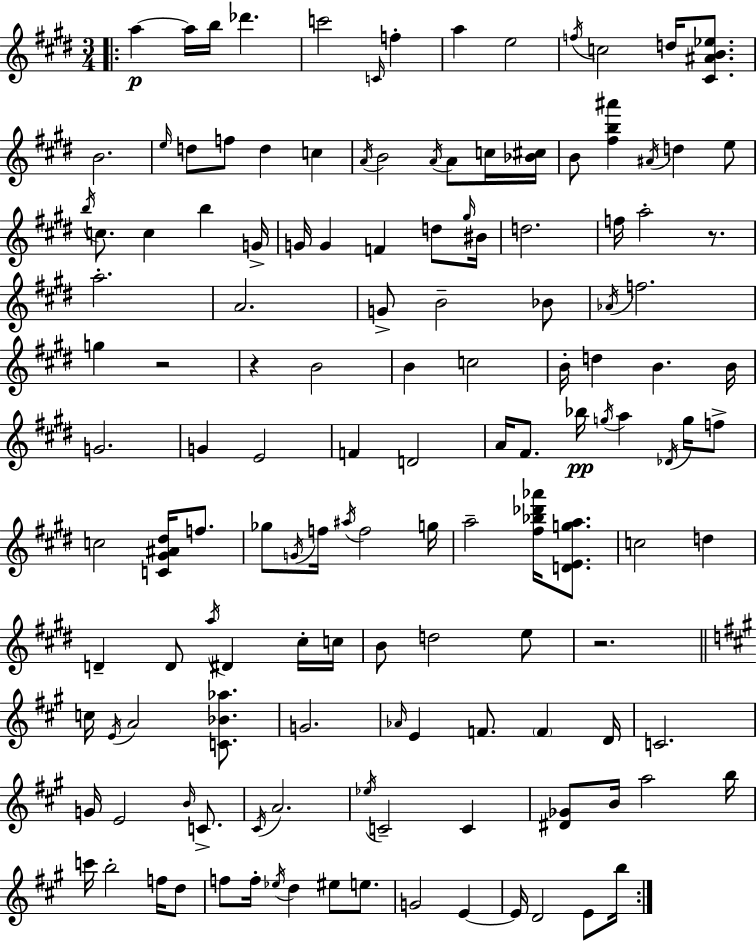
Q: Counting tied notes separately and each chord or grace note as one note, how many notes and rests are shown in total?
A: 139